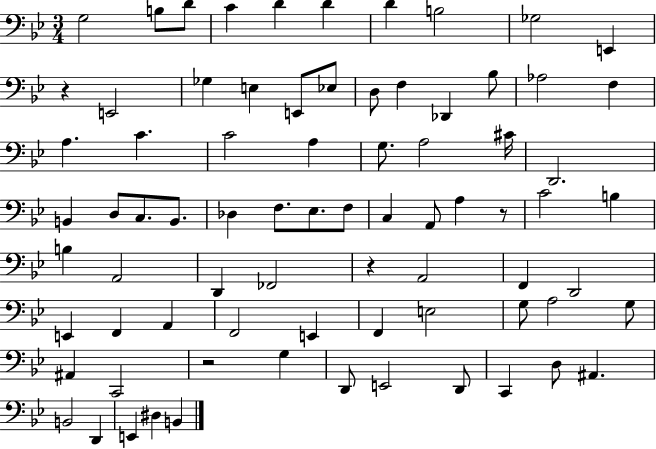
{
  \clef bass
  \numericTimeSignature
  \time 3/4
  \key bes \major
  g2 b8 d'8 | c'4 d'4 d'4 | d'4 b2 | ges2 e,4 | \break r4 e,2 | ges4 e4 e,8 ees8 | d8 f4 des,4 bes8 | aes2 f4 | \break a4. c'4. | c'2 a4 | g8. a2 cis'16 | d,2. | \break b,4 d8 c8. b,8. | des4 f8. ees8. f8 | c4 a,8 a4 r8 | c'2 b4 | \break b4 a,2 | d,4 fes,2 | r4 a,2 | f,4 d,2 | \break e,4 f,4 a,4 | f,2 e,4 | f,4 e2 | g8 a2 g8 | \break ais,4 c,2 | r2 g4 | d,8 e,2 d,8 | c,4 d8 ais,4. | \break b,2 d,4 | e,4 dis4 b,4 | \bar "|."
}